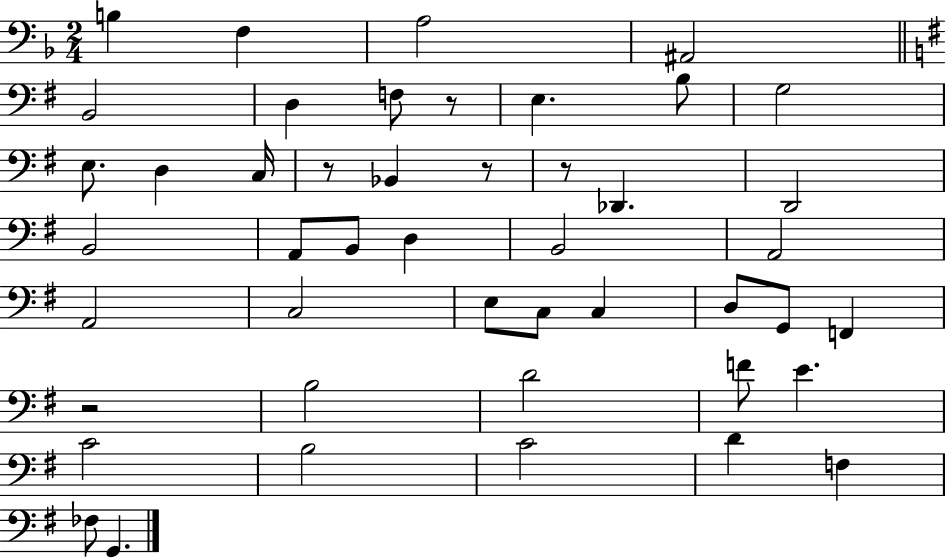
X:1
T:
M:2/4
L:1/8
K:F clef=bass
=B,2 F,2 | A,4 | ^A,,4 ||
K:G clef=bass
B,,4 | D,2 =F, z | E,3 B, | G,4 |
E,3/2 D,2 C,/2 | z _B,,2 z | z _D,,3 | D,,4 |
B,,4 | A,, B,, D,2 | B,,4 | A,,4 |
A,,4 | C,4 | E, C, C,2 | D, G,, =F,,2 |
z4 | B,4 | D4 | =F E3 |
C4 | B,4 | C4 | D2 =F,2 |
_F, G,,3 |]